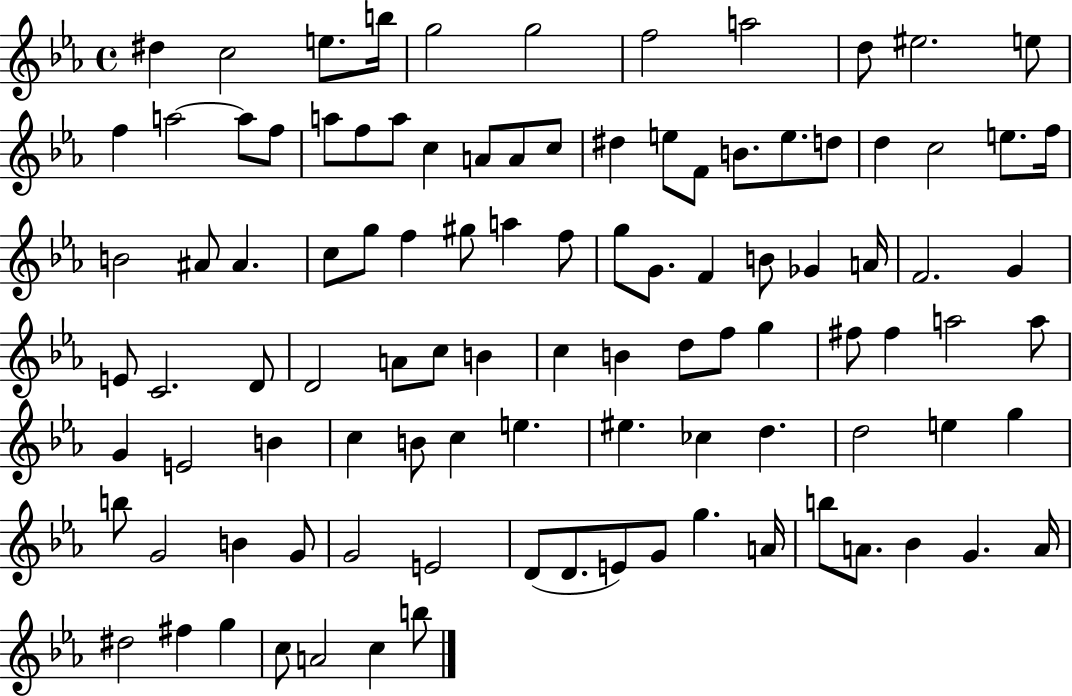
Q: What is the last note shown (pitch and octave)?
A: B5